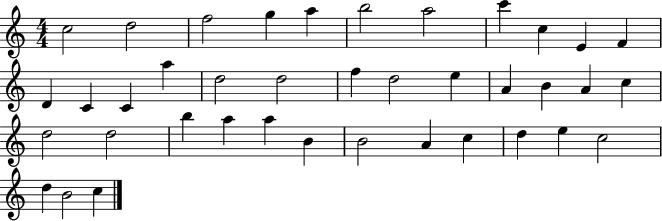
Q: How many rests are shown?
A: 0